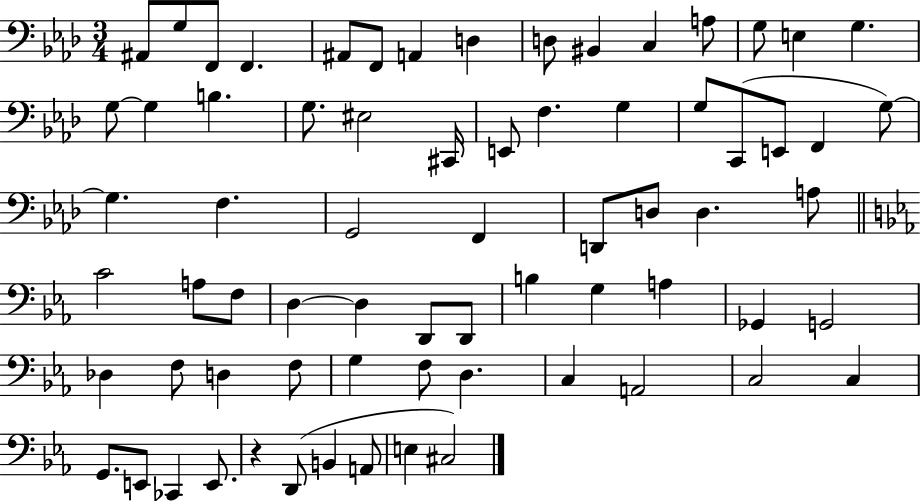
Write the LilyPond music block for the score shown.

{
  \clef bass
  \numericTimeSignature
  \time 3/4
  \key aes \major
  ais,8 g8 f,8 f,4. | ais,8 f,8 a,4 d4 | d8 bis,4 c4 a8 | g8 e4 g4. | \break g8~ g4 b4. | g8. eis2 cis,16 | e,8 f4. g4 | g8 c,8( e,8 f,4 g8~) | \break g4. f4. | g,2 f,4 | d,8 d8 d4. a8 | \bar "||" \break \key c \minor c'2 a8 f8 | d4~ d4 d,8 d,8 | b4 g4 a4 | ges,4 g,2 | \break des4 f8 d4 f8 | g4 f8 d4. | c4 a,2 | c2 c4 | \break g,8. e,8 ces,4 e,8. | r4 d,8( b,4 a,8 | e4 cis2) | \bar "|."
}